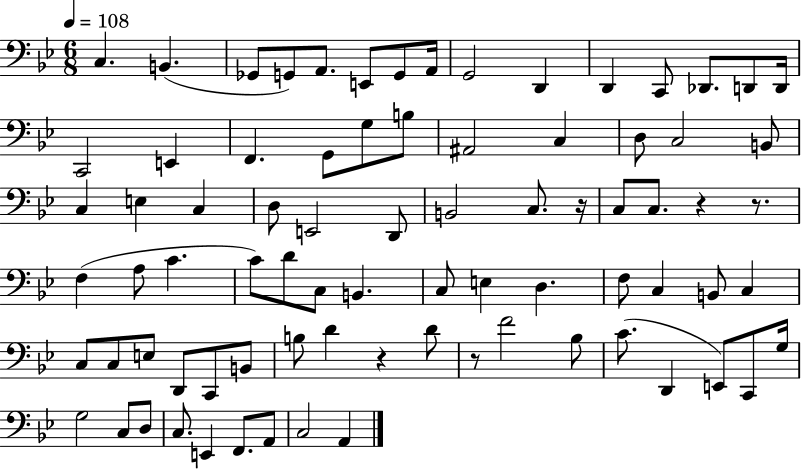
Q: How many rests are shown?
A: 5